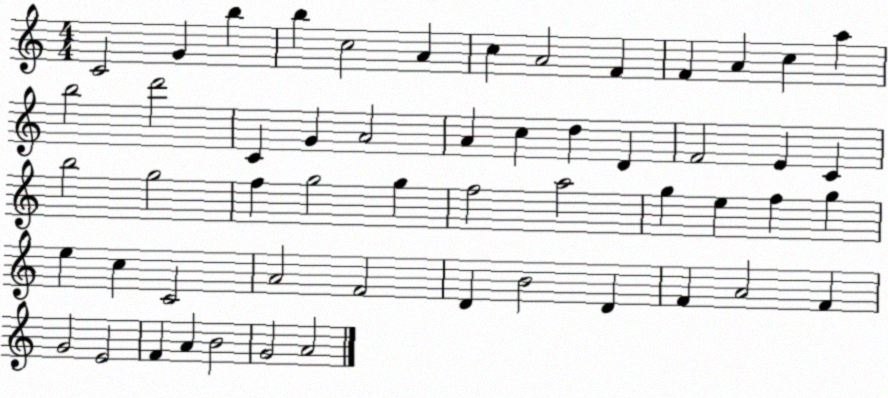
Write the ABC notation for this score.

X:1
T:
M:4/4
L:1/8
K:C
C4 G2 b2 | b2 c4 A2 | c2 A4 F2 | F2 A2 c2 a2 |
b4 d'4 | C2 G2 A4 | A2 c2 d2 D2 | F4 E2 C2 |
b4 g4 | f2 g4 g2 | f4 a4 | g2 e2 f2 g2 |
e2 c2 C4 | A4 F4 | D2 B4 D2 | F2 A4 F2 |
G4 E4 | F2 A2 B4 | G4 A4 |]